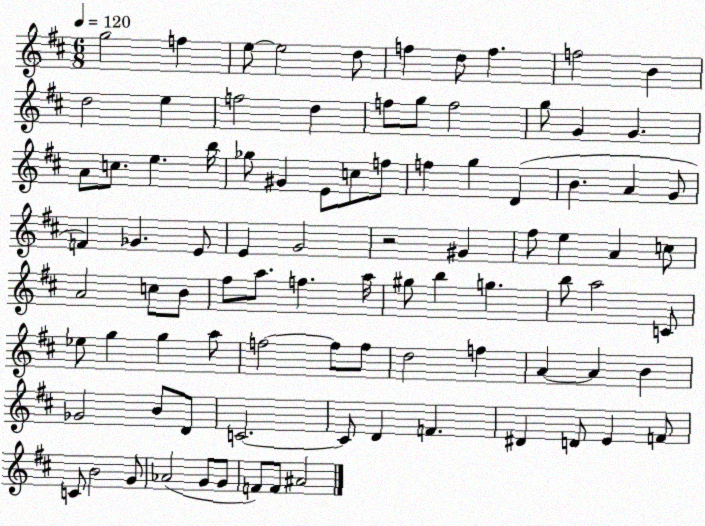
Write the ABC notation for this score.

X:1
T:
M:6/8
L:1/8
Q:1/4=120
K:D
g4 =f2 | e- e4 d | =f2 d =f3 | =f4 B2 |
d4 e2 | =f4 d2 | =f g =f4 | g G2 G3 |
A =c3/2 e3 b/2 | _g ^G2 E =c =f | =f2 g2 (D2 | B3 A2 G |
=F2) _G3 E | E2 G4 | z4 ^G2 | f e2 A2 =c |
A4 =c B | f a3/2 =f3 a/2 | ^g b2 =g3 | b a4 =C |
_e g2 g2 a | =f4- =f =f | d4 =f2 | A2- A2 B2 |
_G4 B D | =C6- | =C D2 =F3 | ^D2 =D E2 =F |
=C B4 G | (_A4 G G | =F) =F ^A4 |]